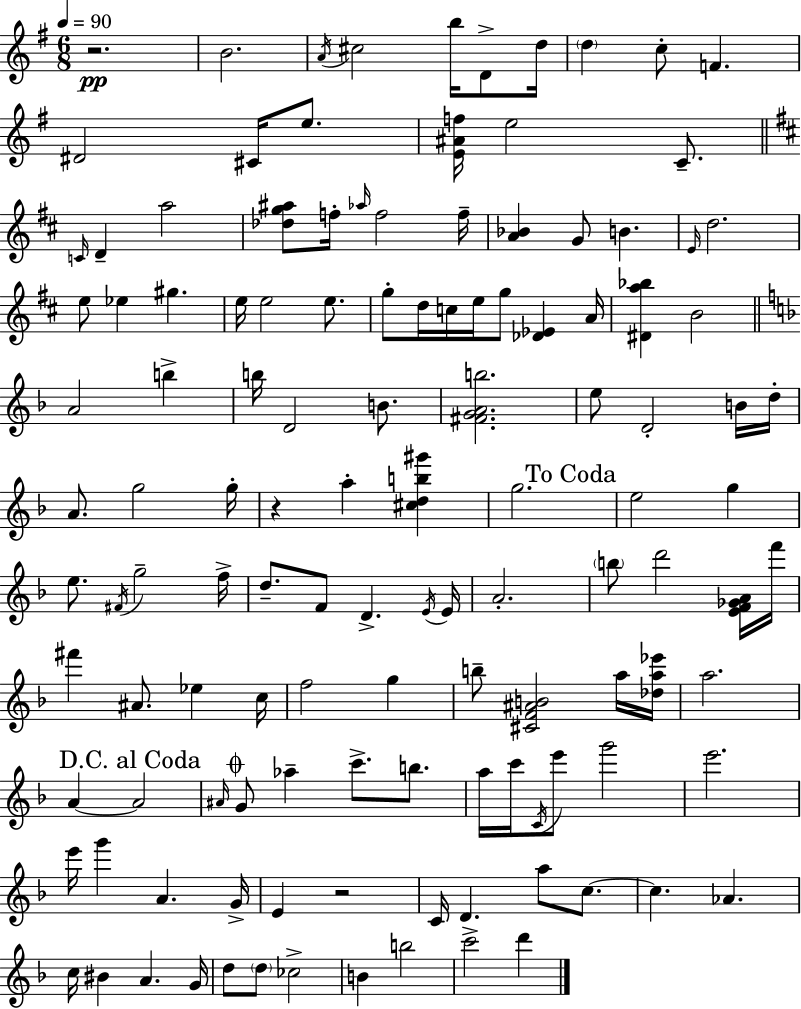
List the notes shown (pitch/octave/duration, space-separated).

R/h. B4/h. {A4/s} C#5/h B5/s D4/e D5/s D5/q C5/e F4/q. D#4/h C#4/s E5/e. [E4,A#4,F5]/s E5/h C4/e. {C4/s} D4/q A5/h [Db5,G5,A#5]/e F5/s {Ab5/s} F5/h F5/s [A4,Bb4]/q G4/e B4/q. {E4/s} D5/h. E5/e Eb5/q G#5/q. E5/s E5/h E5/e. G5/e D5/s C5/s E5/s G5/e [Db4,Eb4]/q A4/s [D#4,A5,Bb5]/q B4/h A4/h B5/q B5/s D4/h B4/e. [F#4,G4,A4,B5]/h. E5/e D4/h B4/s D5/s A4/e. G5/h G5/s R/q A5/q [C#5,D5,B5,G#6]/q G5/h. E5/h G5/q E5/e. {F#4/s} G5/h F5/s D5/e. F4/e D4/q. {E4/s} E4/s A4/h. B5/e D6/h [E4,F4,Gb4,A4]/s F6/s F#6/q A#4/e. Eb5/q C5/s F5/h G5/q B5/e [C#4,F4,A#4,B4]/h A5/s [Db5,A5,Eb6]/s A5/h. A4/q A4/h {A#4/s} G4/e Ab5/q C6/e. B5/e. A5/s C6/s {C4/s} E6/e G6/h E6/h. E6/s G6/q A4/q. G4/s E4/q R/h C4/s D4/q. A5/e C5/e. C5/q. Ab4/q. C5/s B#4/q A4/q. G4/s D5/e D5/e Cb5/h B4/q B5/h C6/h D6/q